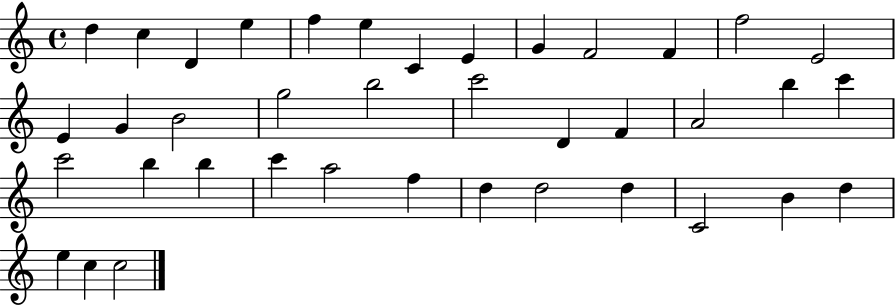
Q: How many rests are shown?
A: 0